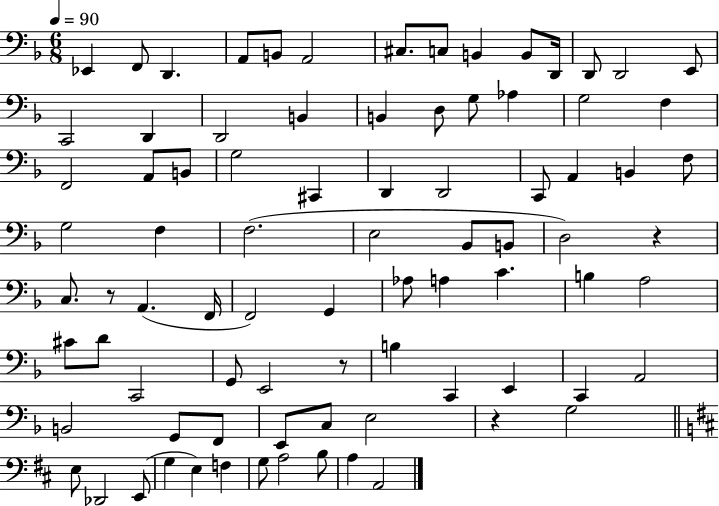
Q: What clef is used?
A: bass